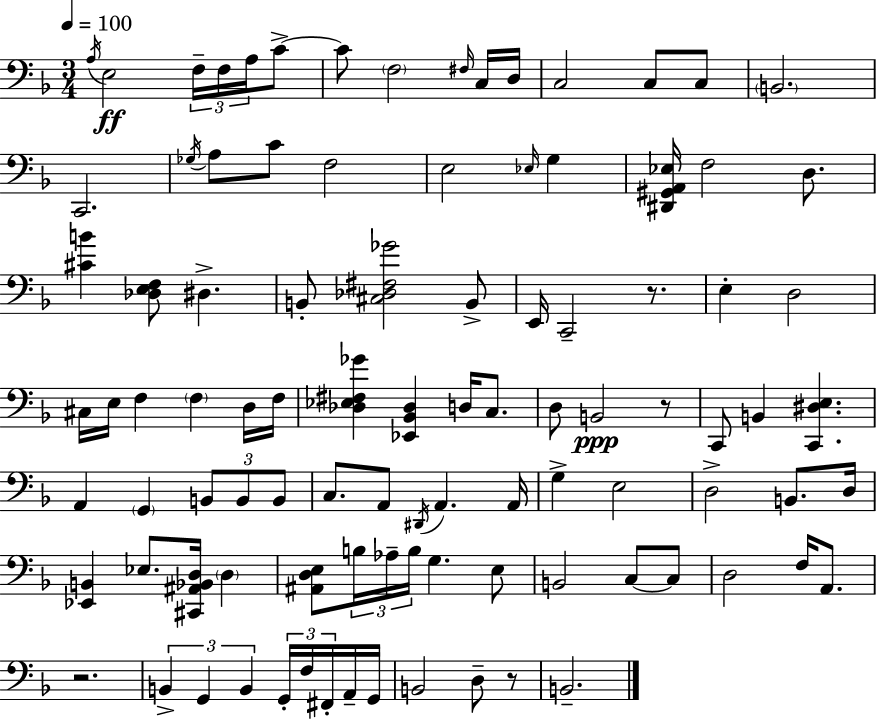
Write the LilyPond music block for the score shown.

{
  \clef bass
  \numericTimeSignature
  \time 3/4
  \key d \minor
  \tempo 4 = 100
  \acciaccatura { a16 }\ff e2 \tuplet 3/2 { f16-- f16 a16 } c'8->~ | c'8 \parenthesize f2 \grace { fis16 } c16 d16 | c2 c8 c8 | \parenthesize b,2. | \break c,2. | \acciaccatura { ges16 } a8 c'8 f2 | e2 \grace { ees16 } g4 | <dis, gis, a, ees>16 f2 d8. | \break <cis' b'>4 <des e f>8 dis4.-> | b,8-. <cis des fis ges'>2 b,8-> | e,16 c,2-- r8. | e4-. d2 | \break cis16 e16 f4 \parenthesize f4 d16 f16 | <des ees fis ges'>4 <ees, bes, des>4 d16 c8. | d8 b,2\ppp r8 | c,8 b,4 <c, dis e>4. | \break a,4 \parenthesize g,4 \tuplet 3/2 { b,8 b,8 b,8 } | c8. a,8 \acciaccatura { dis,16 } a,4. a,16 | g4-> e2 | d2-> b,8. d16 | \break <ees, b,>4 ees8. <cis, ais, bes, d>16 \parenthesize d4 | <ais, d e>8 \tuplet 3/2 { b16 aes16-- b16 } g4. e8 | b,2 c8~ c8 | d2 f16 a,8. | \break r2. | \tuplet 3/2 { b,4-> g,4 b,4 } \tuplet 3/2 { g,16-. f16 fis,16-. } a,16-- g,16 | b,2 d8-- r8 | b,2.-- | \break \bar "|."
}